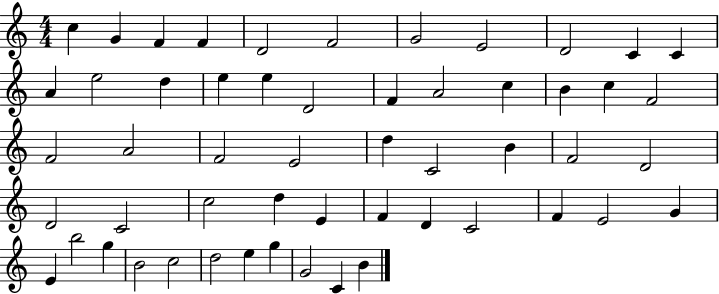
{
  \clef treble
  \numericTimeSignature
  \time 4/4
  \key c \major
  c''4 g'4 f'4 f'4 | d'2 f'2 | g'2 e'2 | d'2 c'4 c'4 | \break a'4 e''2 d''4 | e''4 e''4 d'2 | f'4 a'2 c''4 | b'4 c''4 f'2 | \break f'2 a'2 | f'2 e'2 | d''4 c'2 b'4 | f'2 d'2 | \break d'2 c'2 | c''2 d''4 e'4 | f'4 d'4 c'2 | f'4 e'2 g'4 | \break e'4 b''2 g''4 | b'2 c''2 | d''2 e''4 g''4 | g'2 c'4 b'4 | \break \bar "|."
}